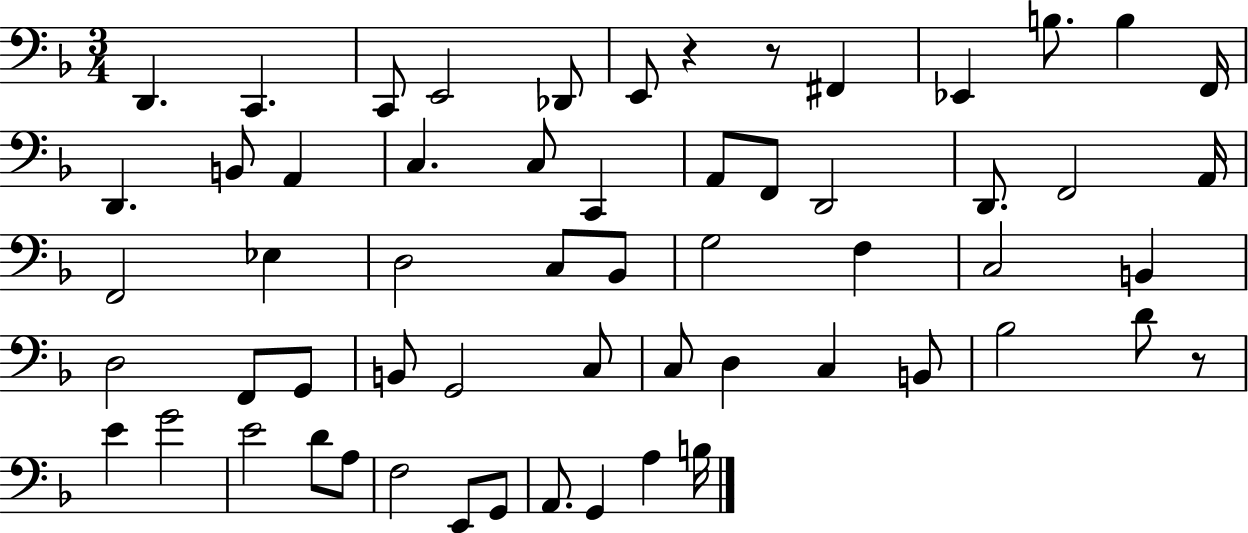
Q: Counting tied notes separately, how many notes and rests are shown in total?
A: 59